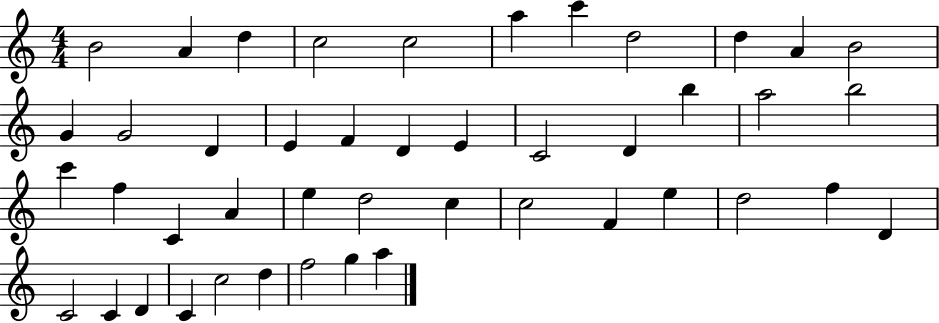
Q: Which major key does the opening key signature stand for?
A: C major